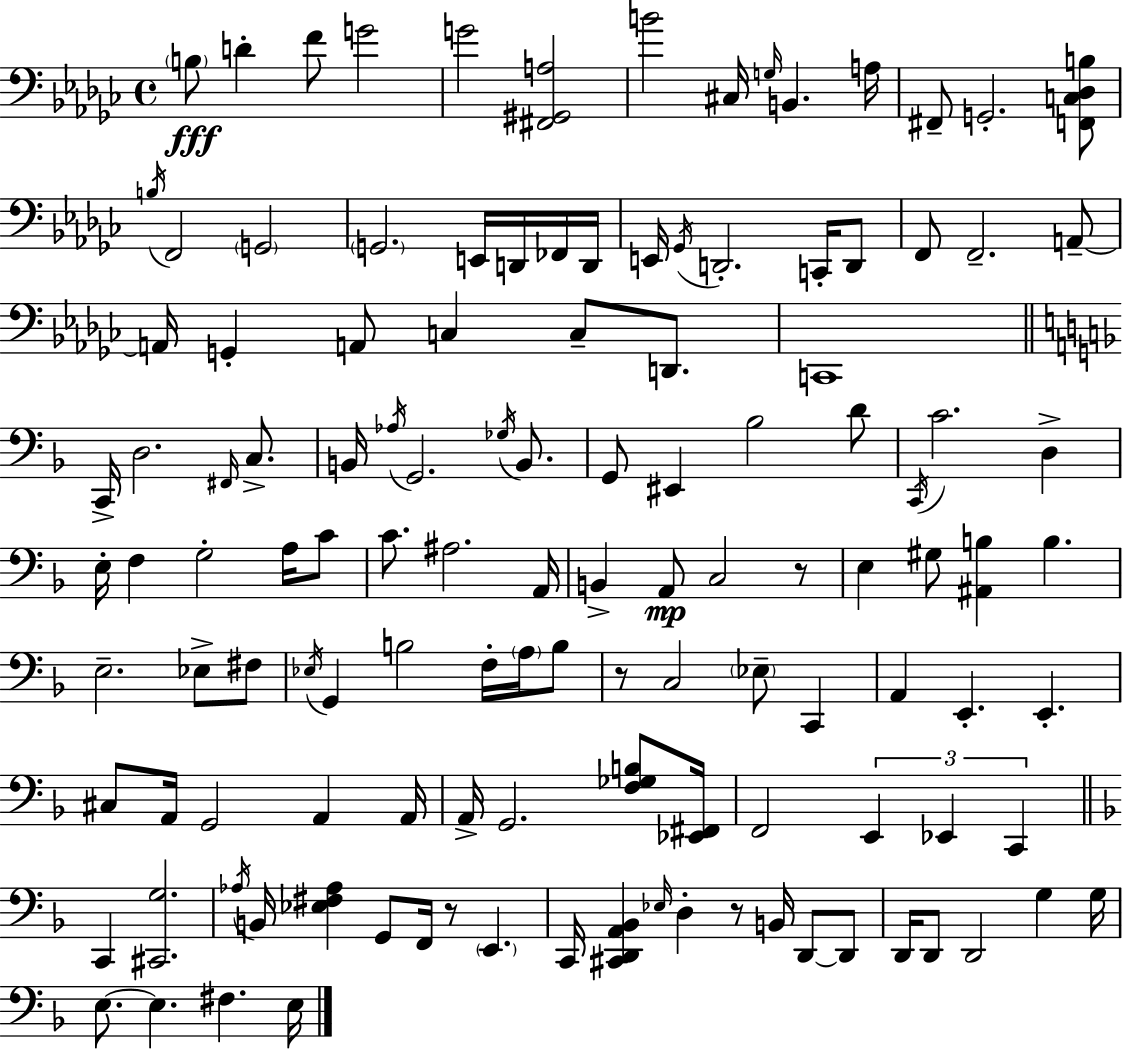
X:1
T:
M:C
L:1/8
K:Ebm clef=bass
!fff!=B, .=D2 F =G4 | =G4 [^F,,^G,,=A,]4 | =B4 ^C,/2 {=G,/2} =B,,3 =A,/2 | !tenuto!^F,, .=G,,6 [=F,,=C,D,=B,] |
{/=B,/2} F,,4 =G,,4 | =G,,6 =E,,/2 =D,,/2 _F,,/2 =D,,/2 | =E,,/2 {/G,,/2} .=D,,6 .=C,,/2 =D,, | F,, !tenuto!F,,6 !tenuto!=A,,- |
=A,,/2 .=G,,2 =A,, =C,2 !tenuto!=C, =D,,3/2 | =C,,8 ||
K:Dm clef=bass
!accent!C,,/2 D,6 {^F,,/2} !accent!C,3/2 | =B,,/2 {/_A,/2} G,,6 {/_G,/2} =B,,3/2 | G,, ^E,,2 B,4 D | {/C,,/2} C6 !accent!D,2 |
.E,/2 F,2 .G,4 A,/2 C | C3/2 ^A,6 =A,,/2 | !accent!=B,,2 !mp!A,, C,4 z | E,2 ^G, [^A,,=B,]2 =B,3 |
!tenuto!E,6 !accent!_E, ^F, | {/_E,/2} G,,2 =B,4 .F,/2 A,/2 =B, | z C,4 !tenuto!_E, C,,2 | A,,2 .E,,3 .E,,3 |
^C, A,,/2 G,,4 A,,2 A,,/2 | !accent!A,,/2 G,,6 [F,_G,=B,] [_E,,^F,,]/2 | F,,4 (3E,,2 _E,,2 C,,2 ||
K:F clef=bass
C,,2 [^C,,G,]6 | {/_A,/2} =B,,/2 [_E,^F,_A,]2 G,, =F,,/2 z =E,,3 | C,,/2 [^C,,D,,A,,B,,]2 {_E,/2} .D,2 z =B,,/2 D,,- D,, | D,,/2 D,, D,,4 G,2 G,/2 |
E,3/2- E,3 ^F,3 E,/2 |]